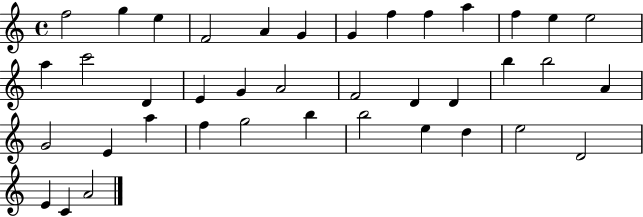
{
  \clef treble
  \time 4/4
  \defaultTimeSignature
  \key c \major
  f''2 g''4 e''4 | f'2 a'4 g'4 | g'4 f''4 f''4 a''4 | f''4 e''4 e''2 | \break a''4 c'''2 d'4 | e'4 g'4 a'2 | f'2 d'4 d'4 | b''4 b''2 a'4 | \break g'2 e'4 a''4 | f''4 g''2 b''4 | b''2 e''4 d''4 | e''2 d'2 | \break e'4 c'4 a'2 | \bar "|."
}